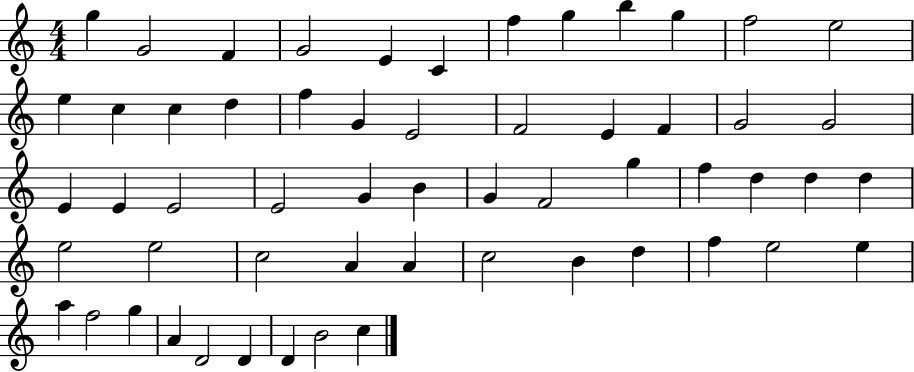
{
  \clef treble
  \numericTimeSignature
  \time 4/4
  \key c \major
  g''4 g'2 f'4 | g'2 e'4 c'4 | f''4 g''4 b''4 g''4 | f''2 e''2 | \break e''4 c''4 c''4 d''4 | f''4 g'4 e'2 | f'2 e'4 f'4 | g'2 g'2 | \break e'4 e'4 e'2 | e'2 g'4 b'4 | g'4 f'2 g''4 | f''4 d''4 d''4 d''4 | \break e''2 e''2 | c''2 a'4 a'4 | c''2 b'4 d''4 | f''4 e''2 e''4 | \break a''4 f''2 g''4 | a'4 d'2 d'4 | d'4 b'2 c''4 | \bar "|."
}